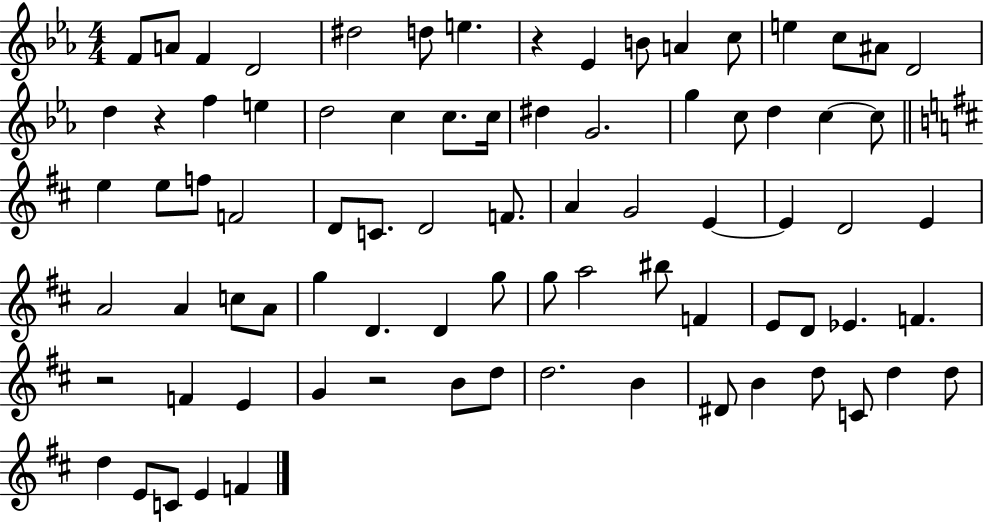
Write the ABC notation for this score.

X:1
T:
M:4/4
L:1/8
K:Eb
F =A F2 D4 | ^d4 =d =e3 | z2 E2 =B =A2 c | =e2 c ^A D4 |
d2 z2 f2 =e2 | d4 c2 c3/2 c/2 | ^d2 G6 | g2 c d2 c2- c ||
K:D
e2 e =f =F4 | D =C3/2 D4 =F3/2 | A2 G4 E2- | E2 D4 E2 |
A4 A2 =c A | g2 D3 D2 g | g a4 ^b =F2 | E D _E3 =F3 |
z4 =F2 E2 | G2 z4 B d | d6 B2 | ^D B2 =d =C =d2 =d |
d2 E =C E2 =F2 |]